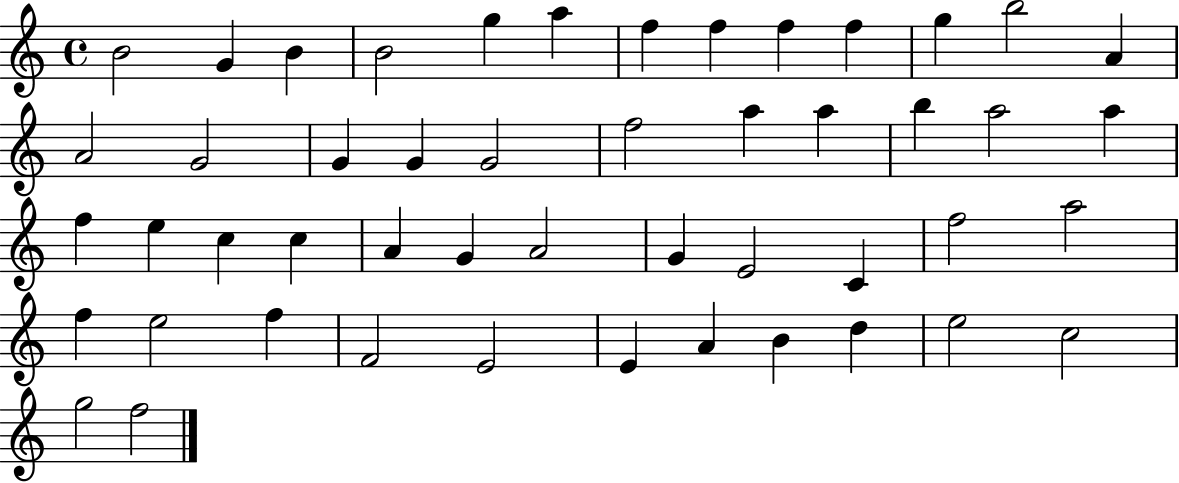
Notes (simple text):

B4/h G4/q B4/q B4/h G5/q A5/q F5/q F5/q F5/q F5/q G5/q B5/h A4/q A4/h G4/h G4/q G4/q G4/h F5/h A5/q A5/q B5/q A5/h A5/q F5/q E5/q C5/q C5/q A4/q G4/q A4/h G4/q E4/h C4/q F5/h A5/h F5/q E5/h F5/q F4/h E4/h E4/q A4/q B4/q D5/q E5/h C5/h G5/h F5/h